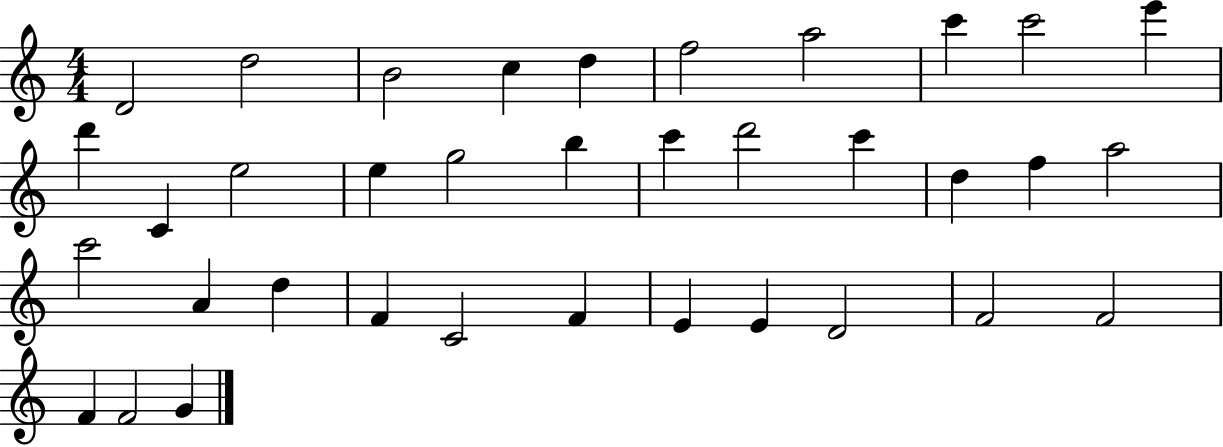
{
  \clef treble
  \numericTimeSignature
  \time 4/4
  \key c \major
  d'2 d''2 | b'2 c''4 d''4 | f''2 a''2 | c'''4 c'''2 e'''4 | \break d'''4 c'4 e''2 | e''4 g''2 b''4 | c'''4 d'''2 c'''4 | d''4 f''4 a''2 | \break c'''2 a'4 d''4 | f'4 c'2 f'4 | e'4 e'4 d'2 | f'2 f'2 | \break f'4 f'2 g'4 | \bar "|."
}